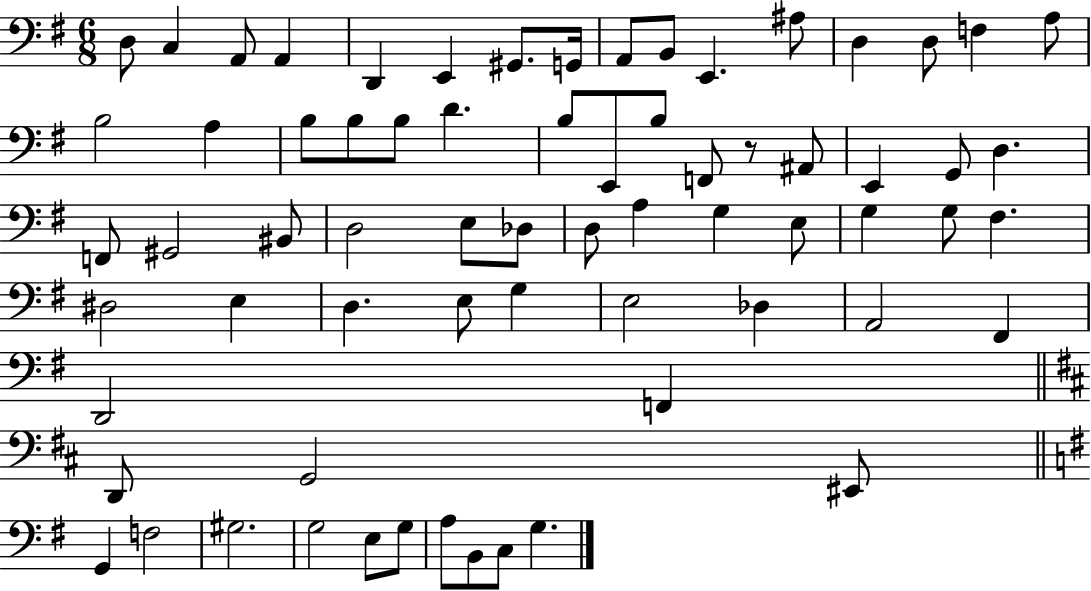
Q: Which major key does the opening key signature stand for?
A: G major